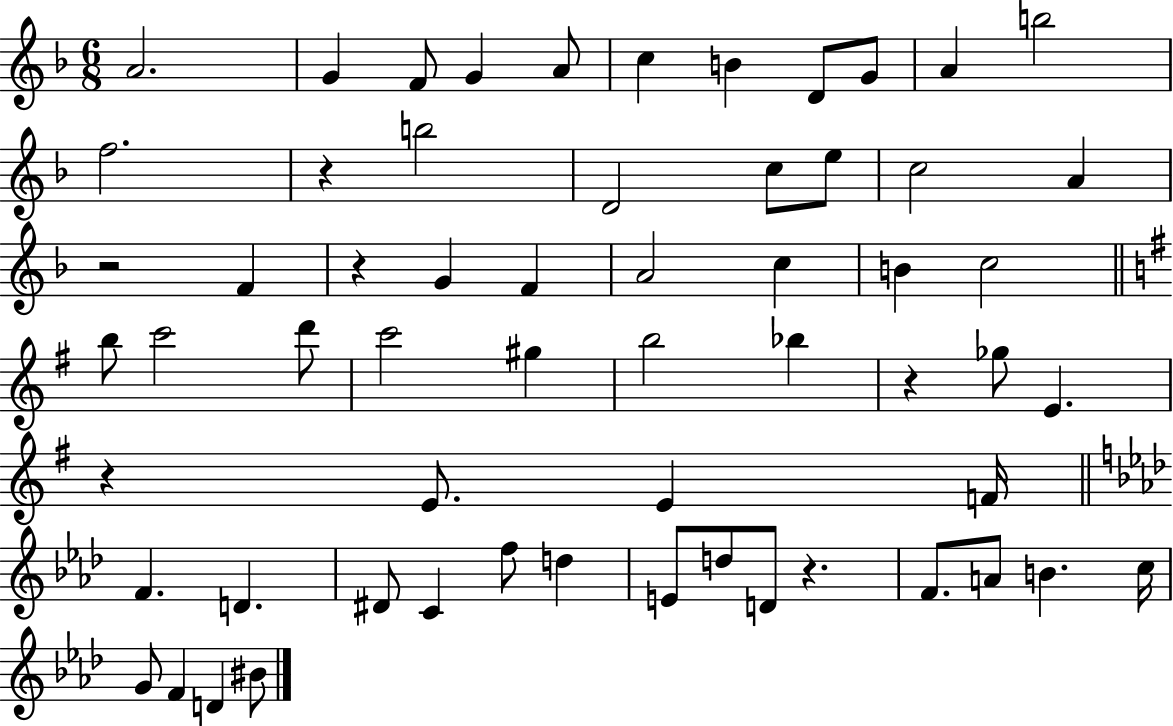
A4/h. G4/q F4/e G4/q A4/e C5/q B4/q D4/e G4/e A4/q B5/h F5/h. R/q B5/h D4/h C5/e E5/e C5/h A4/q R/h F4/q R/q G4/q F4/q A4/h C5/q B4/q C5/h B5/e C6/h D6/e C6/h G#5/q B5/h Bb5/q R/q Gb5/e E4/q. R/q E4/e. E4/q F4/s F4/q. D4/q. D#4/e C4/q F5/e D5/q E4/e D5/e D4/e R/q. F4/e. A4/e B4/q. C5/s G4/e F4/q D4/q B#4/e